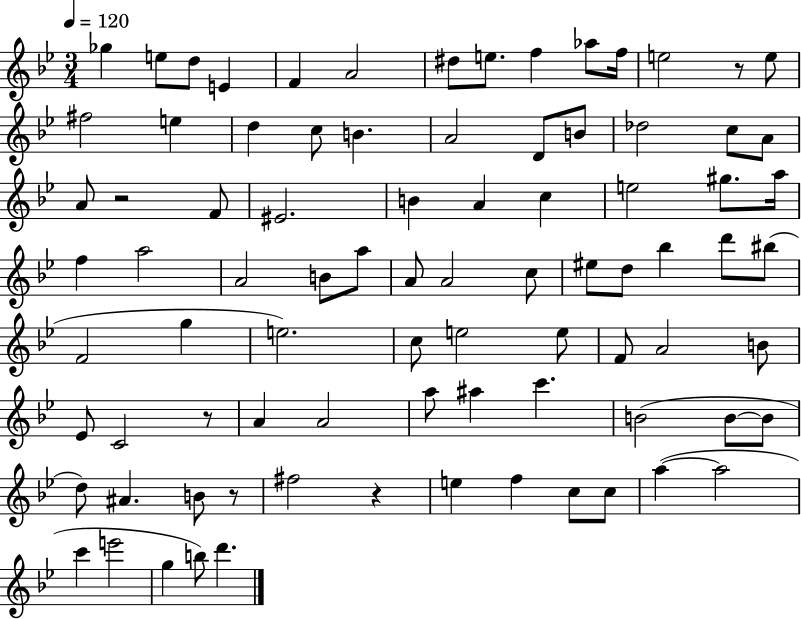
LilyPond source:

{
  \clef treble
  \numericTimeSignature
  \time 3/4
  \key bes \major
  \tempo 4 = 120
  ges''4 e''8 d''8 e'4 | f'4 a'2 | dis''8 e''8. f''4 aes''8 f''16 | e''2 r8 e''8 | \break fis''2 e''4 | d''4 c''8 b'4. | a'2 d'8 b'8 | des''2 c''8 a'8 | \break a'8 r2 f'8 | eis'2. | b'4 a'4 c''4 | e''2 gis''8. a''16 | \break f''4 a''2 | a'2 b'8 a''8 | a'8 a'2 c''8 | eis''8 d''8 bes''4 d'''8 bis''8( | \break f'2 g''4 | e''2.) | c''8 e''2 e''8 | f'8 a'2 b'8 | \break ees'8 c'2 r8 | a'4 a'2 | a''8 ais''4 c'''4. | b'2( b'8~ b'8 | \break d''8) ais'4. b'8 r8 | fis''2 r4 | e''4 f''4 c''8 c''8 | a''4~( a''2 | \break c'''4 e'''2 | g''4 b''8) d'''4. | \bar "|."
}